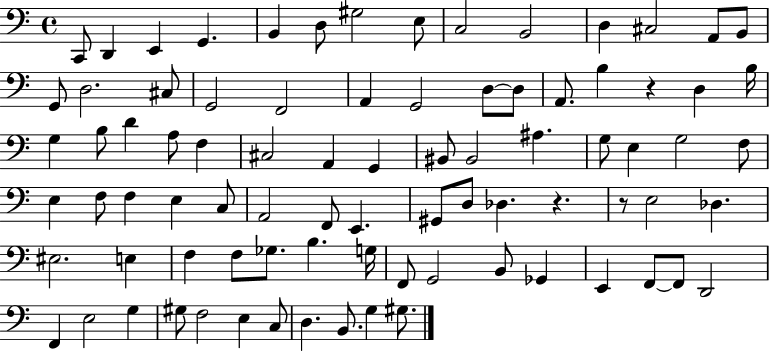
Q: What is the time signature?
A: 4/4